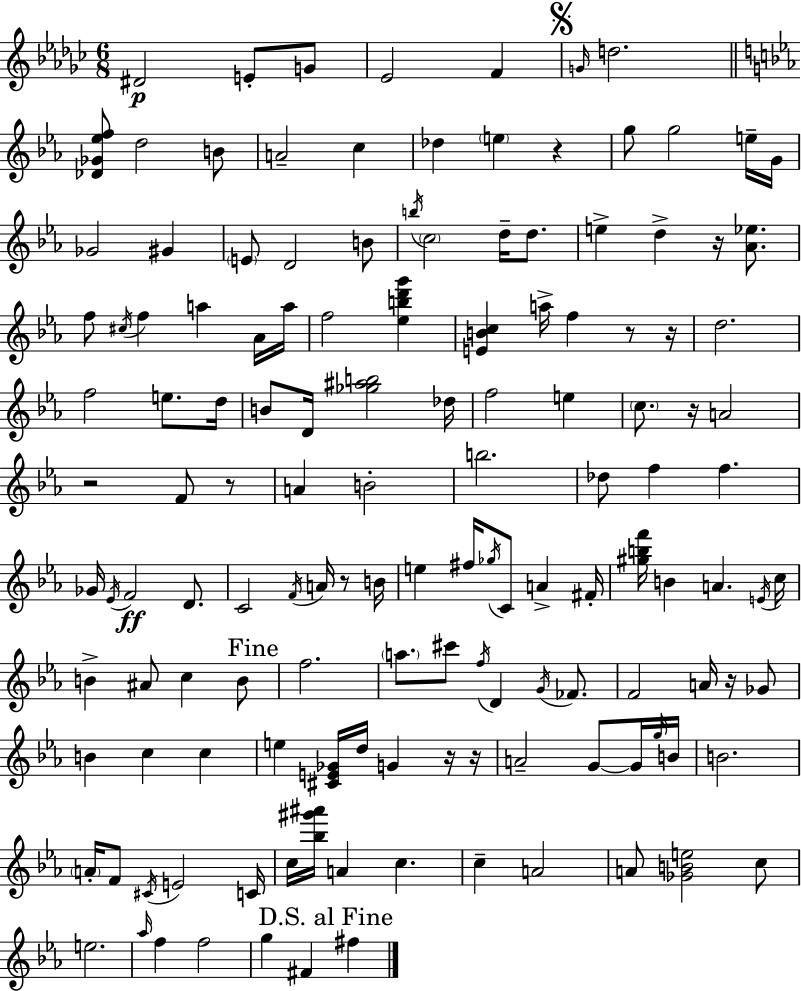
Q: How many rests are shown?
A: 11